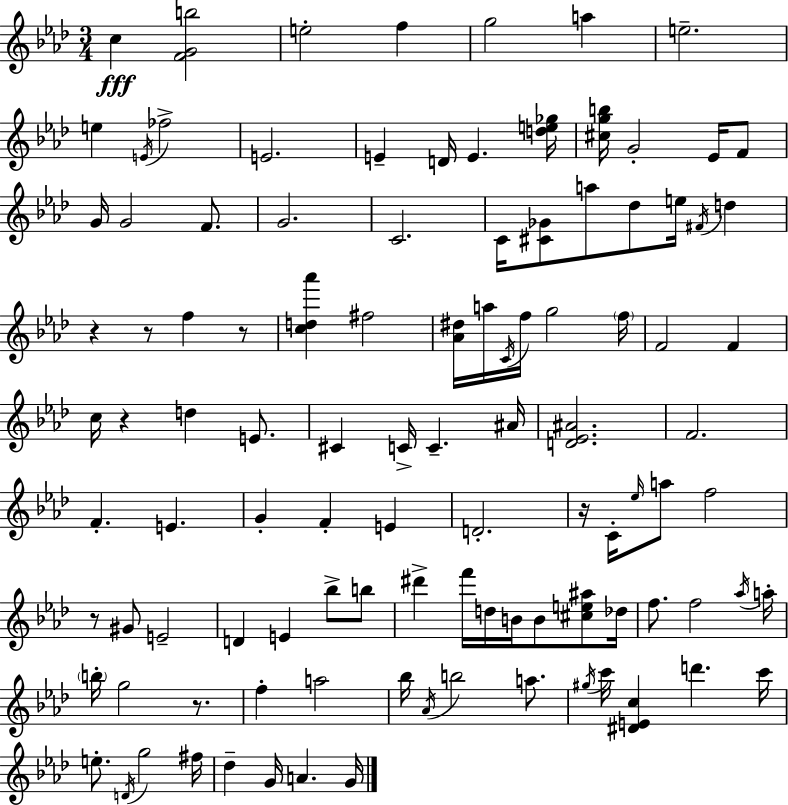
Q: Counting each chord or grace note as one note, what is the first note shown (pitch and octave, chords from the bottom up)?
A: C5